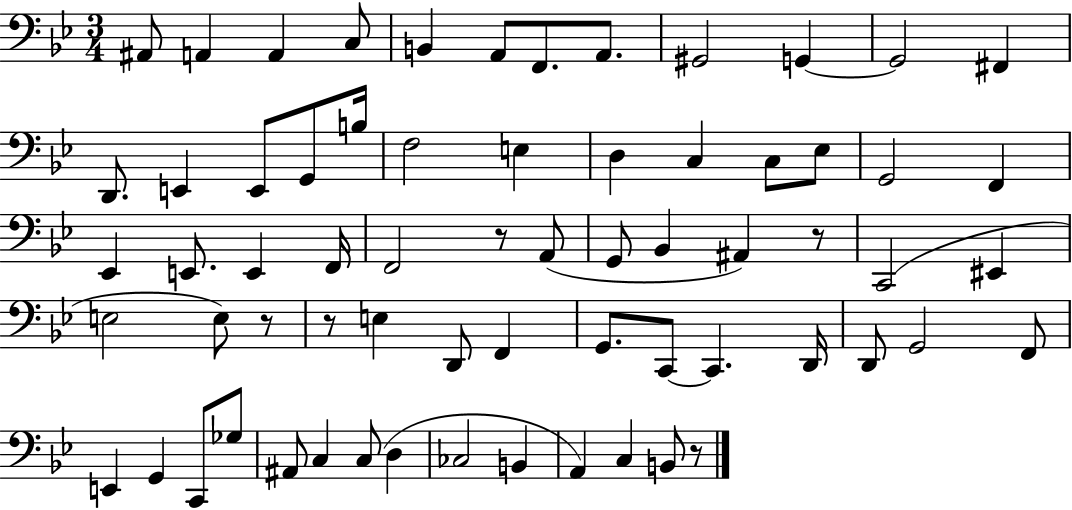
{
  \clef bass
  \numericTimeSignature
  \time 3/4
  \key bes \major
  ais,8 a,4 a,4 c8 | b,4 a,8 f,8. a,8. | gis,2 g,4~ | g,2 fis,4 | \break d,8. e,4 e,8 g,8 b16 | f2 e4 | d4 c4 c8 ees8 | g,2 f,4 | \break ees,4 e,8. e,4 f,16 | f,2 r8 a,8( | g,8 bes,4 ais,4) r8 | c,2( eis,4 | \break e2 e8) r8 | r8 e4 d,8 f,4 | g,8. c,8~ c,4. d,16 | d,8 g,2 f,8 | \break e,4 g,4 c,8 ges8 | ais,8 c4 c8( d4 | ces2 b,4 | a,4) c4 b,8 r8 | \break \bar "|."
}